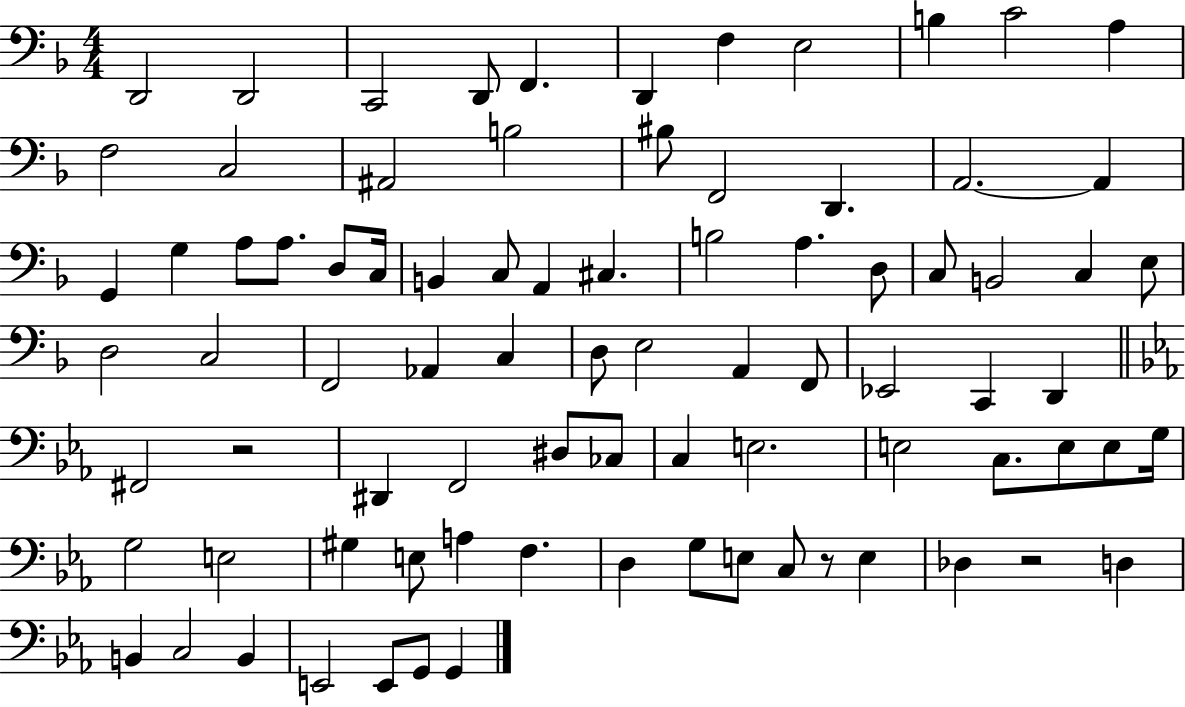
D2/h D2/h C2/h D2/e F2/q. D2/q F3/q E3/h B3/q C4/h A3/q F3/h C3/h A#2/h B3/h B#3/e F2/h D2/q. A2/h. A2/q G2/q G3/q A3/e A3/e. D3/e C3/s B2/q C3/e A2/q C#3/q. B3/h A3/q. D3/e C3/e B2/h C3/q E3/e D3/h C3/h F2/h Ab2/q C3/q D3/e E3/h A2/q F2/e Eb2/h C2/q D2/q F#2/h R/h D#2/q F2/h D#3/e Cb3/e C3/q E3/h. E3/h C3/e. E3/e E3/e G3/s G3/h E3/h G#3/q E3/e A3/q F3/q. D3/q G3/e E3/e C3/e R/e E3/q Db3/q R/h D3/q B2/q C3/h B2/q E2/h E2/e G2/e G2/q